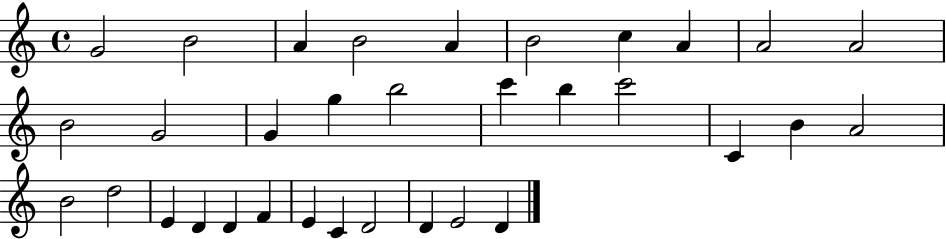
{
  \clef treble
  \time 4/4
  \defaultTimeSignature
  \key c \major
  g'2 b'2 | a'4 b'2 a'4 | b'2 c''4 a'4 | a'2 a'2 | \break b'2 g'2 | g'4 g''4 b''2 | c'''4 b''4 c'''2 | c'4 b'4 a'2 | \break b'2 d''2 | e'4 d'4 d'4 f'4 | e'4 c'4 d'2 | d'4 e'2 d'4 | \break \bar "|."
}